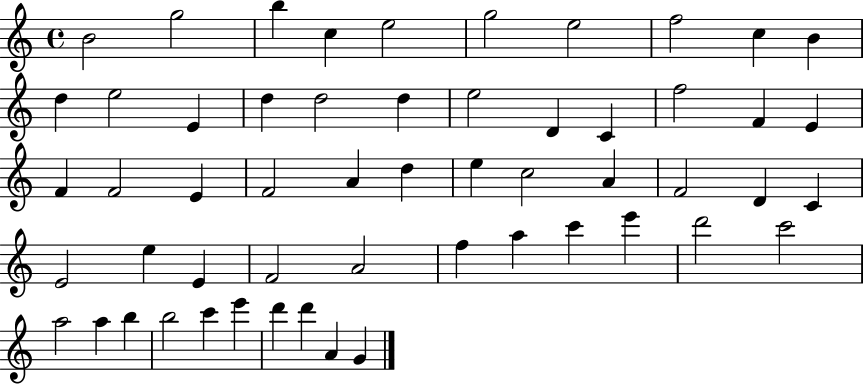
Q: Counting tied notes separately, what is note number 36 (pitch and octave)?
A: E5